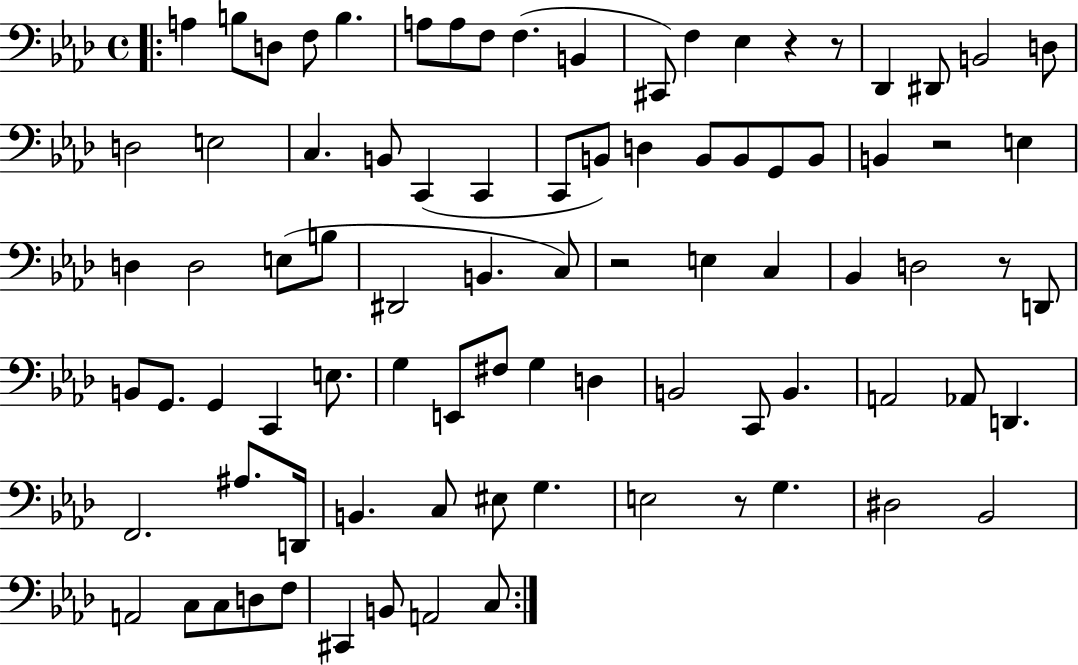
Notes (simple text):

A3/q B3/e D3/e F3/e B3/q. A3/e A3/e F3/e F3/q. B2/q C#2/e F3/q Eb3/q R/q R/e Db2/q D#2/e B2/h D3/e D3/h E3/h C3/q. B2/e C2/q C2/q C2/e B2/e D3/q B2/e B2/e G2/e B2/e B2/q R/h E3/q D3/q D3/h E3/e B3/e D#2/h B2/q. C3/e R/h E3/q C3/q Bb2/q D3/h R/e D2/e B2/e G2/e. G2/q C2/q E3/e. G3/q E2/e F#3/e G3/q D3/q B2/h C2/e B2/q. A2/h Ab2/e D2/q. F2/h. A#3/e. D2/s B2/q. C3/e E#3/e G3/q. E3/h R/e G3/q. D#3/h Bb2/h A2/h C3/e C3/e D3/e F3/e C#2/q B2/e A2/h C3/e